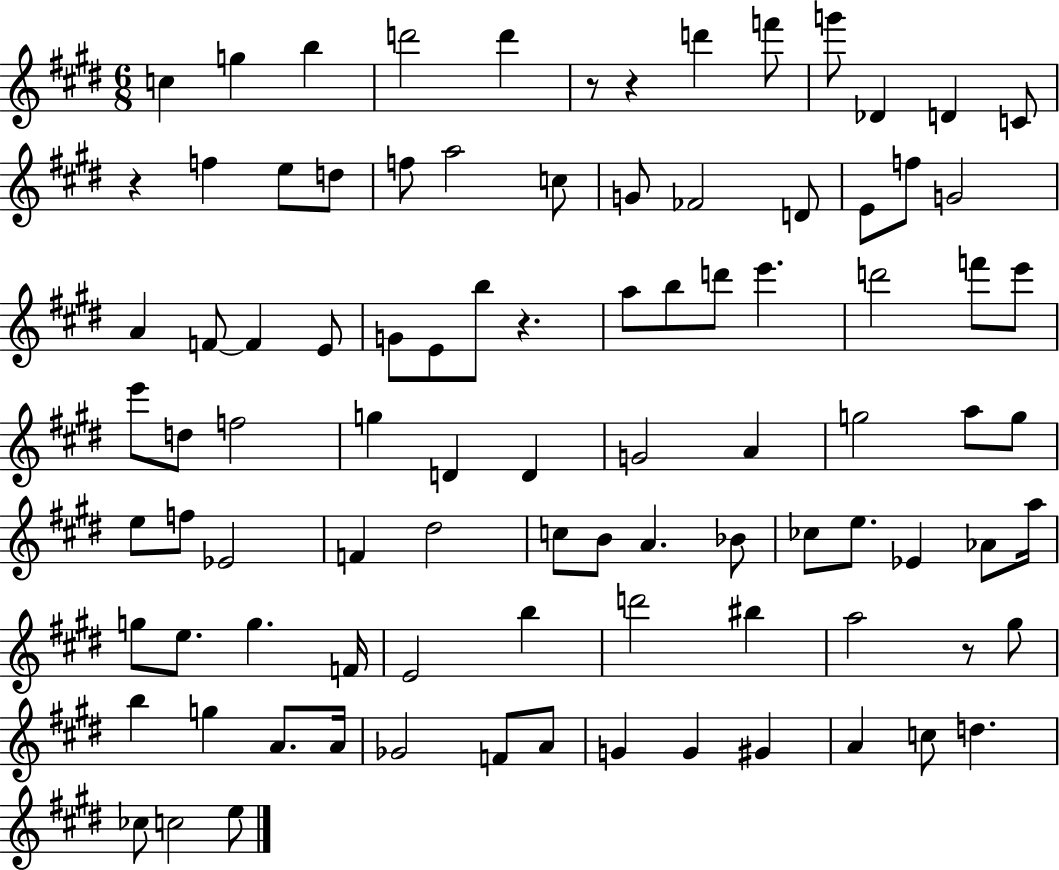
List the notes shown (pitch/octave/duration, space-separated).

C5/q G5/q B5/q D6/h D6/q R/e R/q D6/q F6/e G6/e Db4/q D4/q C4/e R/q F5/q E5/e D5/e F5/e A5/h C5/e G4/e Fb4/h D4/e E4/e F5/e G4/h A4/q F4/e F4/q E4/e G4/e E4/e B5/e R/q. A5/e B5/e D6/e E6/q. D6/h F6/e E6/e E6/e D5/e F5/h G5/q D4/q D4/q G4/h A4/q G5/h A5/e G5/e E5/e F5/e Eb4/h F4/q D#5/h C5/e B4/e A4/q. Bb4/e Cb5/e E5/e. Eb4/q Ab4/e A5/s G5/e E5/e. G5/q. F4/s E4/h B5/q D6/h B#5/q A5/h R/e G#5/e B5/q G5/q A4/e. A4/s Gb4/h F4/e A4/e G4/q G4/q G#4/q A4/q C5/e D5/q. Cb5/e C5/h E5/e